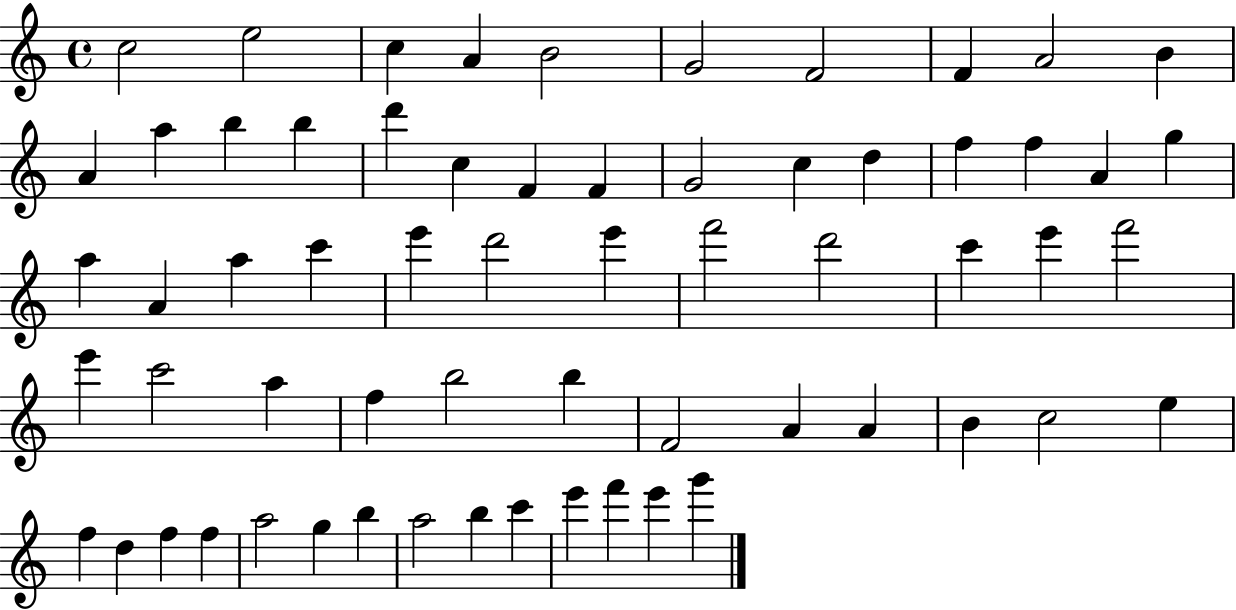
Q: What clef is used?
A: treble